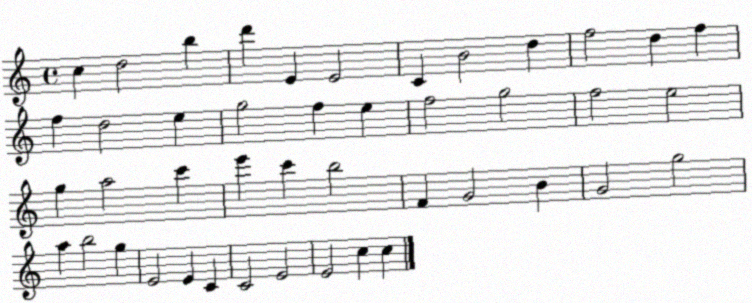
X:1
T:
M:C
L:1/8
K:C
c2 d4 b2 | d'2 E2 E4 | C2 B4 d2 | f4 d2 f2 |
f2 d4 e2 | g4 f2 e2 | f4 g4 | f4 e4 |
g2 a4 c'2 | e'2 c'2 b4 | F2 G4 B2 | G4 g4 |
a2 b4 g2 | E4 E2 C2 | C4 E4 | E4 c2 c2 |]